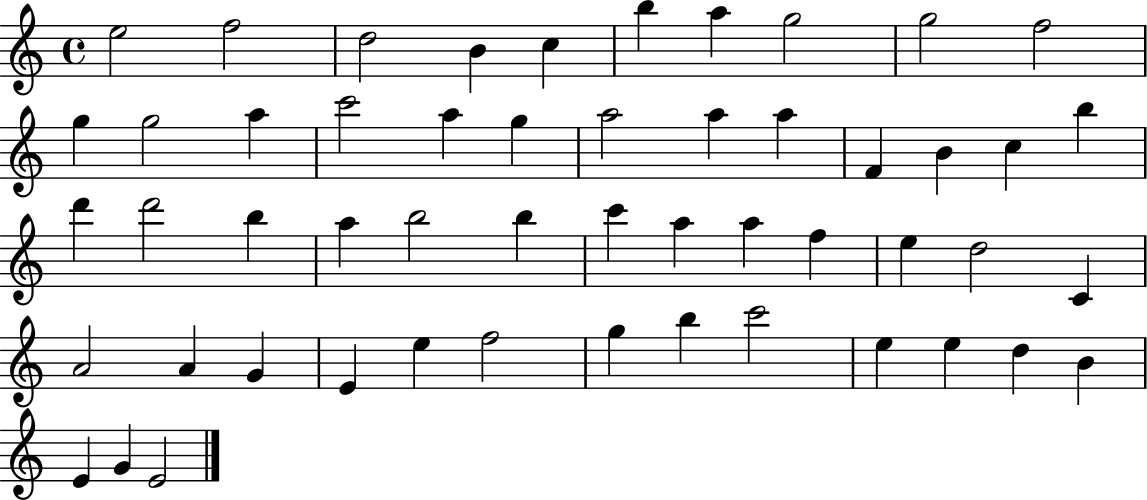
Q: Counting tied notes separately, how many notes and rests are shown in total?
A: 52